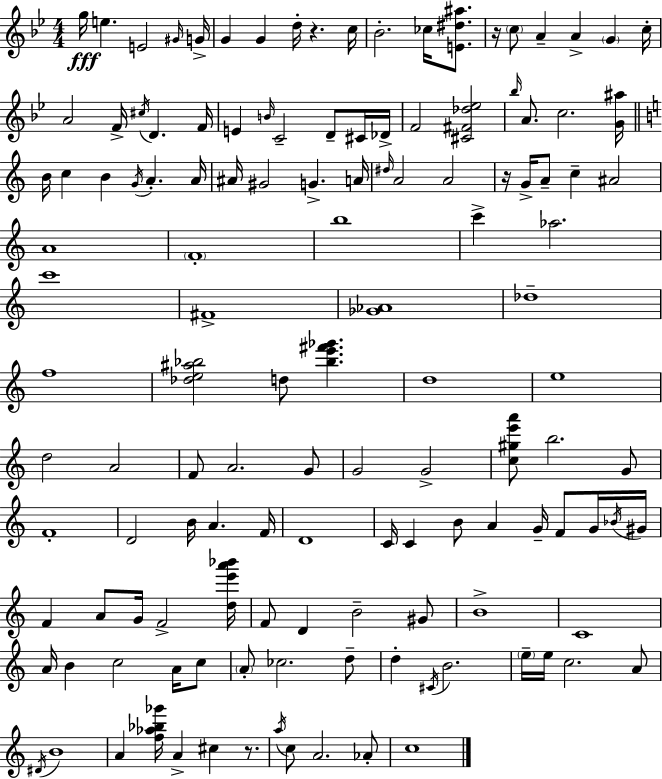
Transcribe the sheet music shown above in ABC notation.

X:1
T:
M:4/4
L:1/8
K:Gm
!fff!g/2 =e3 =E4 {^G/2} !accent!=G/2 | G2 G2 .d/2 z3 c/2 | .B6 _c/2 [=E^d^a]3/2 | z/2 c !tenuto!A2 !accent!A2 G2 .c/2 |
A4 !accent!F/2 {/^c/2} D3 F/2 | =E2 {=B/2} !tenuto!C4 !tenuto!D ^C/2 !accent!_D/2 | F4 [^C^F_de]4 | {b/2} A3/2 c6 [G^a]/2 ||
K:C
B/2 c2 B2 {/G/2} .A3 A/2 | ^A/2 ^G4 !accent!=G3 =A/2 | {^d/2} A4 A4 | z/2 !accent!G/2 !tenuto!A !tenuto!c2 ^A4 |
A8 | .F8 | b8 | !accent!c'2 _a6 |
c'8 | !accent!^F8 | [_G_A]8 | !tenuto!_d8 |
f8 | [_de^a_b]4 =d [_be'^f'_g']3 | d8 | e8 |
d4 A4 | F A6 G | G4 !accent!G4 | [c^ge'a'] b6 =G |
.F8 | D4 B/2 A3 F/2 | D8 | C/2 C2 B A2 !tenuto!G/2 F G/2 {/_B/2} ^G/2 |
F2 A G/2 !accent!F4 [de'a'_b']/2 | F D2 !tenuto!B4 ^G | !accent!B8 | C8 |
A/2 B2 c4 A/2 c | .A _c6 !tenuto!d | .d2 {/^C/2} B6 | !tenuto!e/2 e/2 c6 A |
{/^D/2} B8 | A2 [f_a_b_g']/2 !accent!=A2 ^c2 z3/2 | {/a/2} c A6 ._A | c8 |]